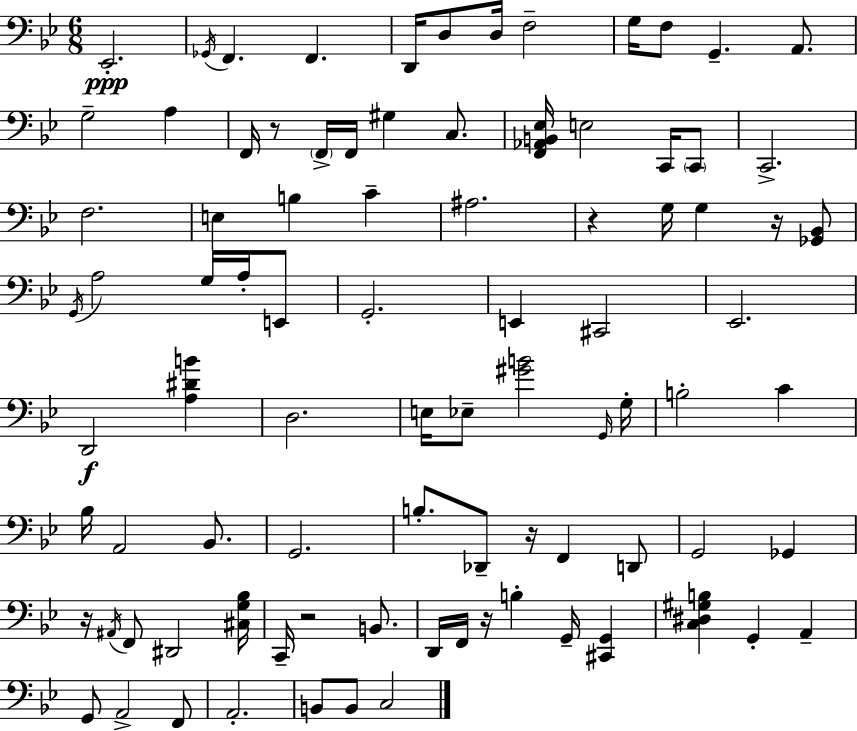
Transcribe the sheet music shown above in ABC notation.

X:1
T:
M:6/8
L:1/8
K:Gm clef=bass
!ppp!.E,,6 | {/_G,,/2} F,,3 F,,3 | D,,/2 D, D,/2 !tenuto!F,4 | G,/2 F, !tenuto!G,,3 A,,3/2 |
!tenuto!G,4 A,2 | F,,/2 z !accent!F,,/2 F,,/2 ^G,2 C,3/2 | [F,,_A,,=B,,E,]/2 =E,4 C,,/2 C,, | !accent!C,,6 |
F,6 | =E,2 =B,2 !tenuto!C2 | ^A,6 | z2 G,/2 G,2 z/2 [_G,,B,,] |
{/G,,/2} A,4 G,/2 .A,/2 =E,, | .G,,6 | =E,,2 ^C,,4 | E,,6 |
!f!D,,4 [A,^D=B]2 | D,6 | =E,/2 !tenuto!_E, [^G=B]4 {=G,,/2} .=G,/2 | .=B,4 C2 |
B,/2 A,,4 B,,3/2 | G,,6 | .=B,3/2 !tenuto!_D,, z/2 F,,2 =D,, | G,,4 _G,,2 |
z/2 {/^A,,/2} F,, ^D,,4 [^C,G,B,]/2 | !tenuto!C,,/2 z4 =B,,3/2 | D,,/2 F,,/2 z/2 .=B,2 !tenuto!G,,/2 [^C,,G,,]2 | [C,^D,^G,=B,]2 .=G,,2 !tenuto!A,,2 |
G,, !accent!A,,4 F,, | .A,,6 | =B,, =B,, C,4 |]